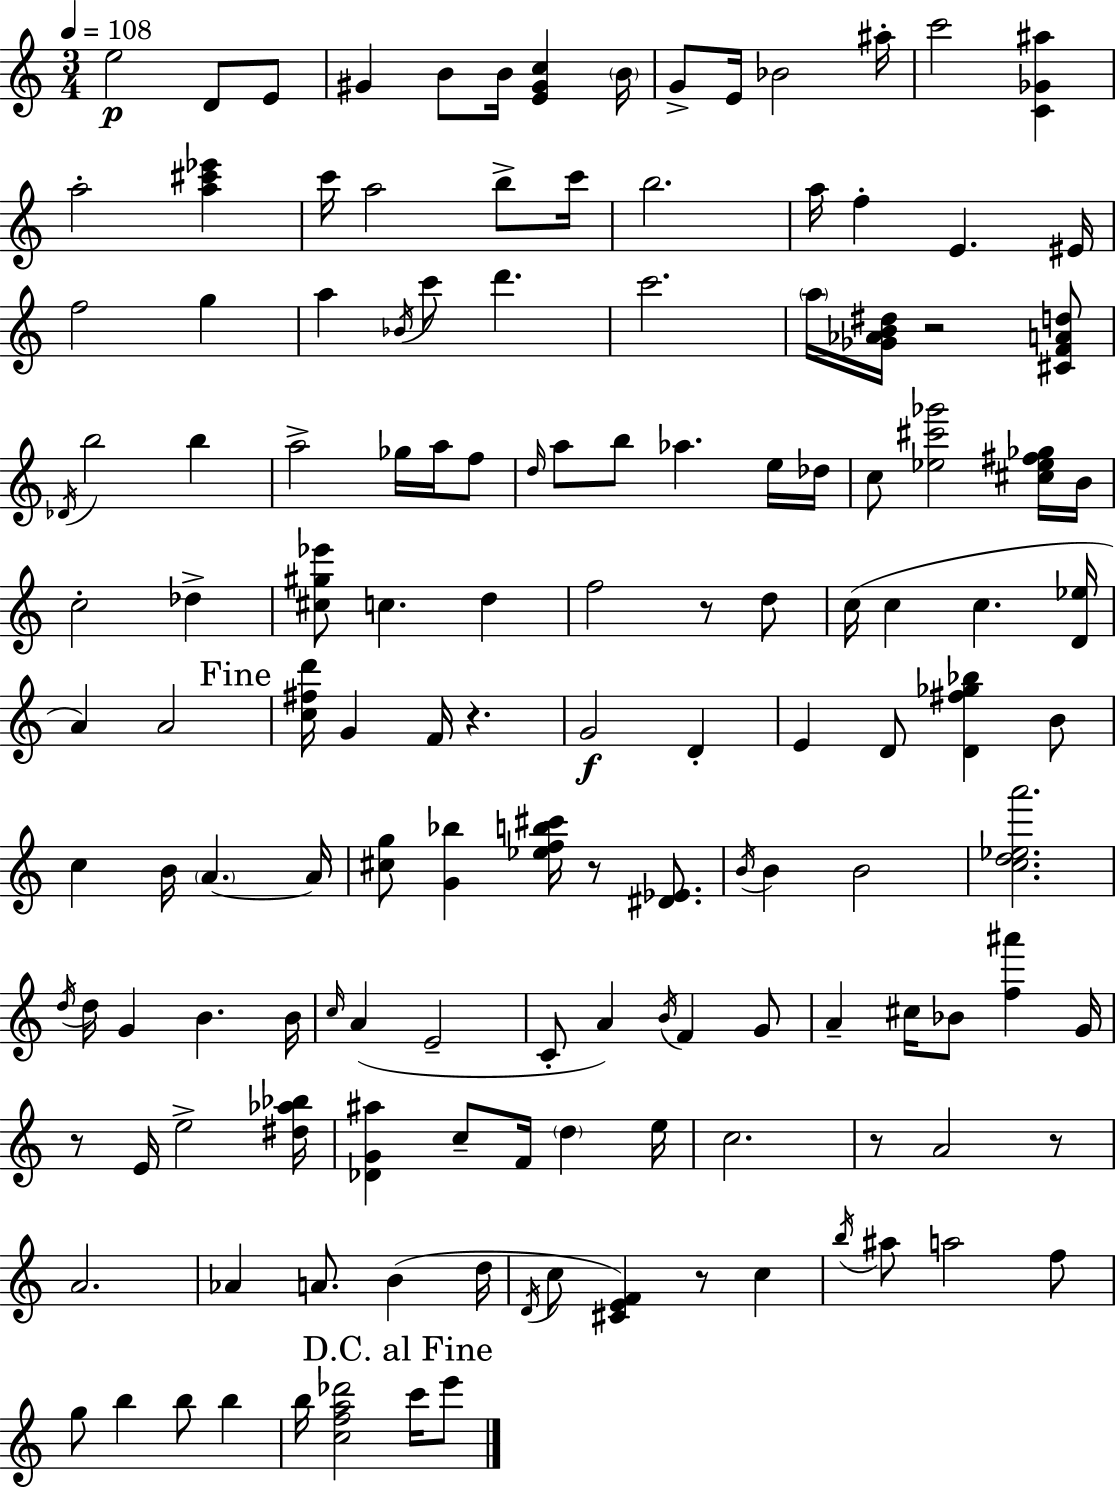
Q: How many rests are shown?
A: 8